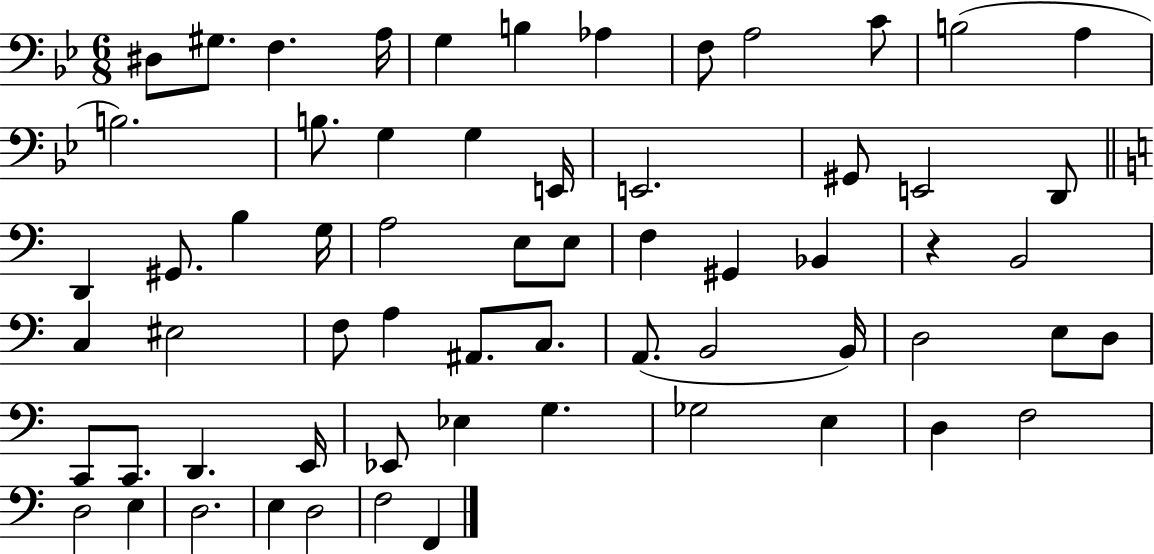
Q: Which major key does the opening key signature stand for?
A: Bb major